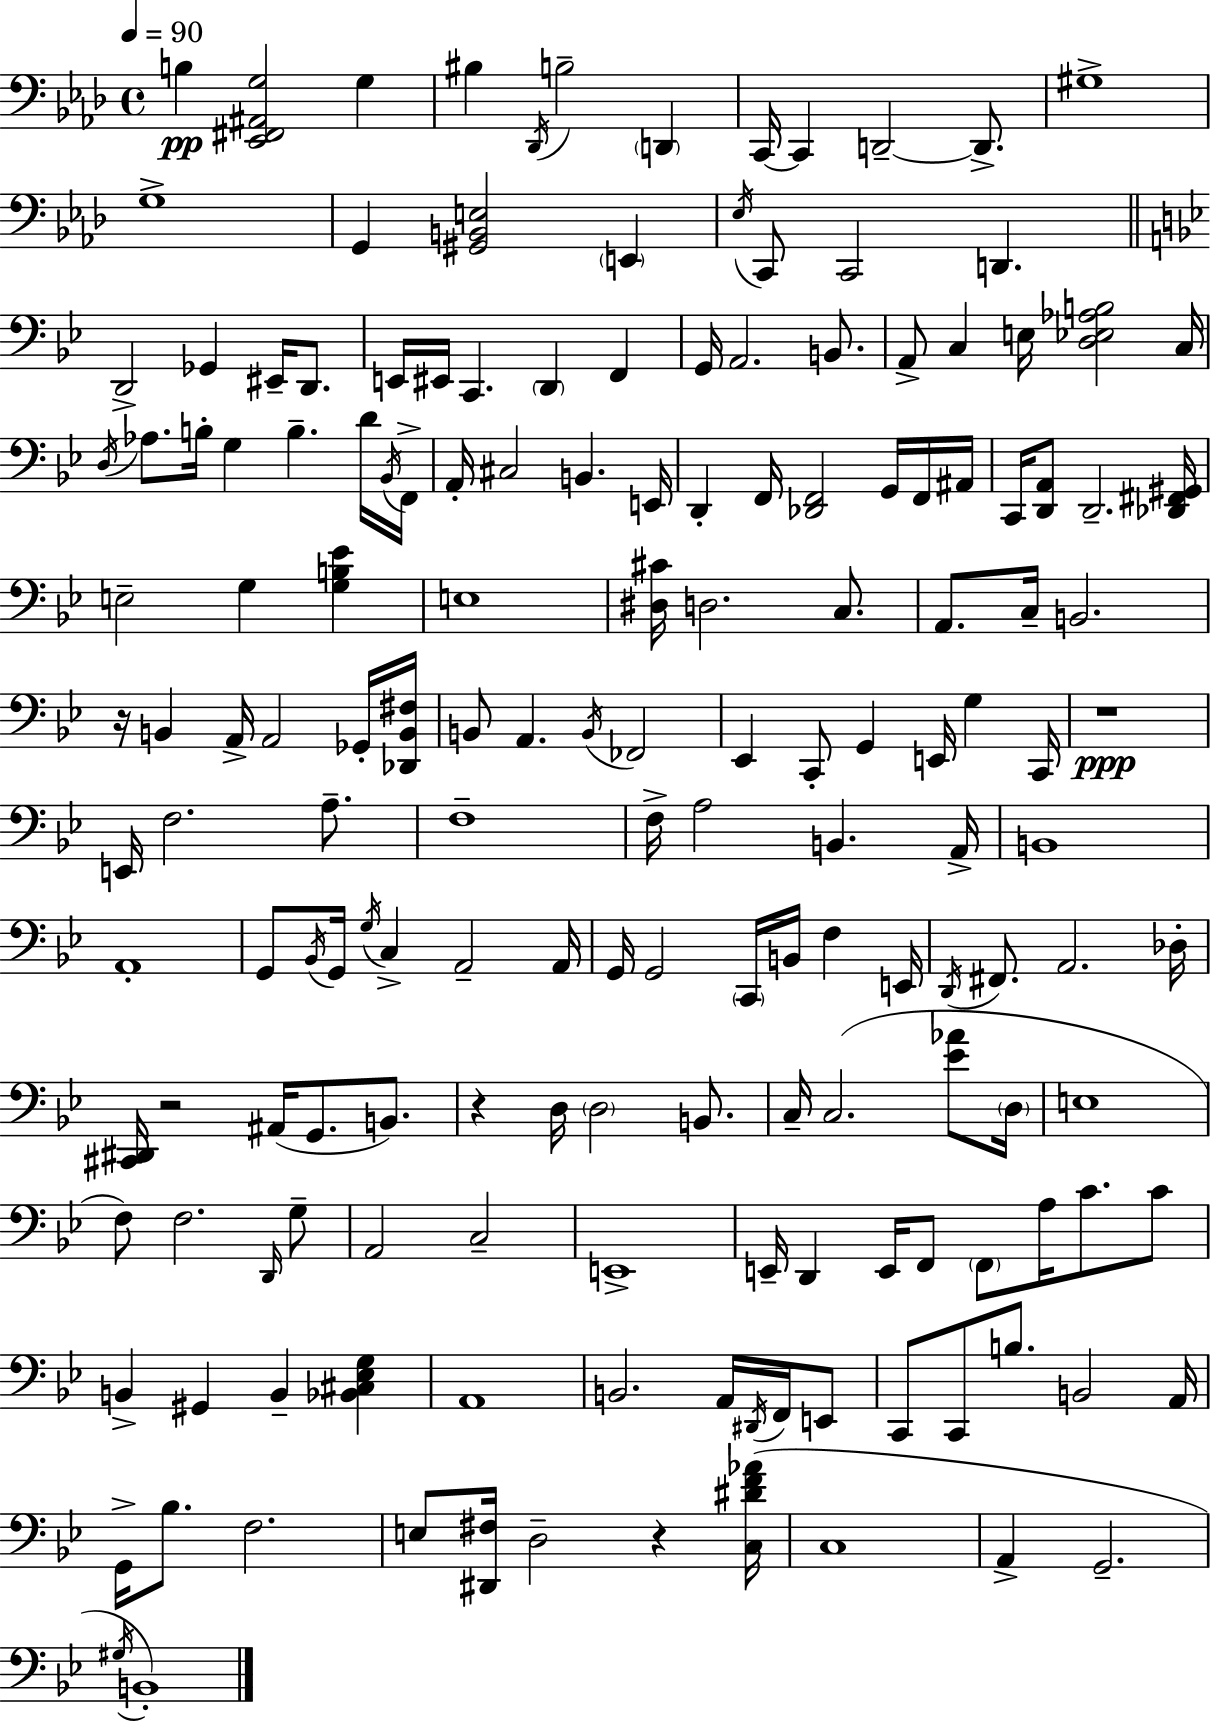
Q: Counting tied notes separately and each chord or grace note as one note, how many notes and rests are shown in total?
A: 170